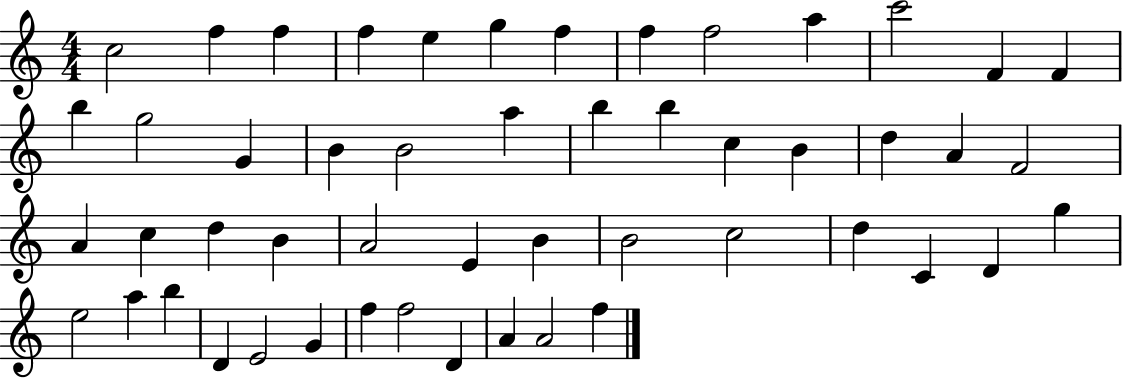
{
  \clef treble
  \numericTimeSignature
  \time 4/4
  \key c \major
  c''2 f''4 f''4 | f''4 e''4 g''4 f''4 | f''4 f''2 a''4 | c'''2 f'4 f'4 | \break b''4 g''2 g'4 | b'4 b'2 a''4 | b''4 b''4 c''4 b'4 | d''4 a'4 f'2 | \break a'4 c''4 d''4 b'4 | a'2 e'4 b'4 | b'2 c''2 | d''4 c'4 d'4 g''4 | \break e''2 a''4 b''4 | d'4 e'2 g'4 | f''4 f''2 d'4 | a'4 a'2 f''4 | \break \bar "|."
}